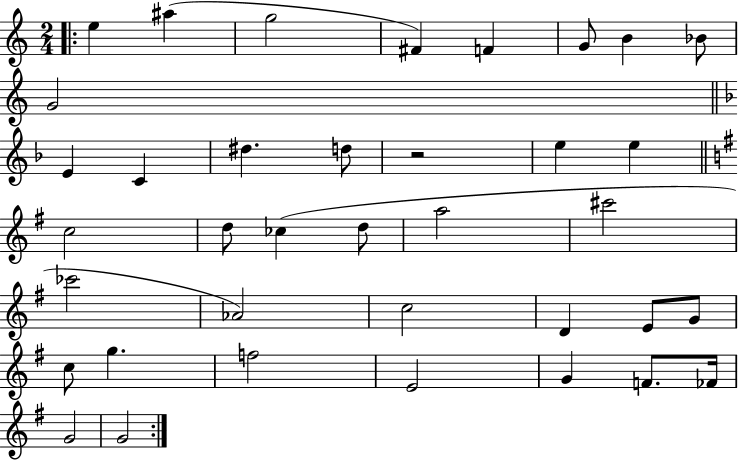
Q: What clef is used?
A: treble